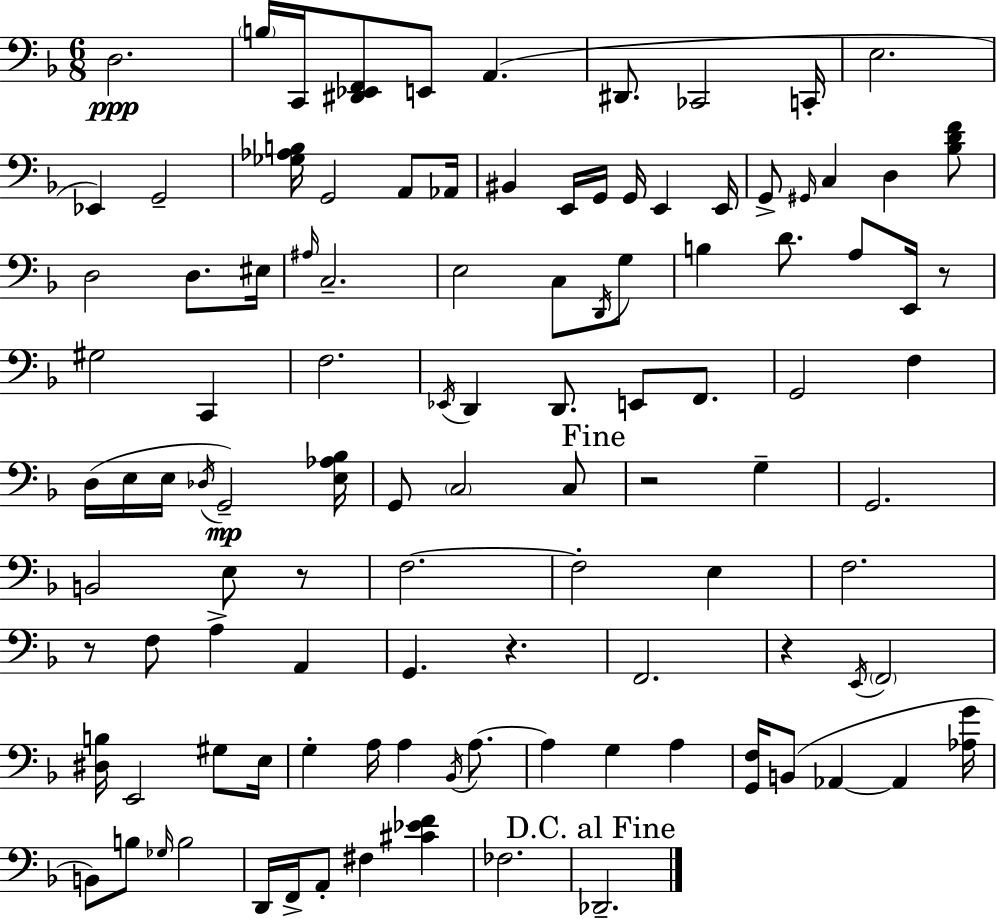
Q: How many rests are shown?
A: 6